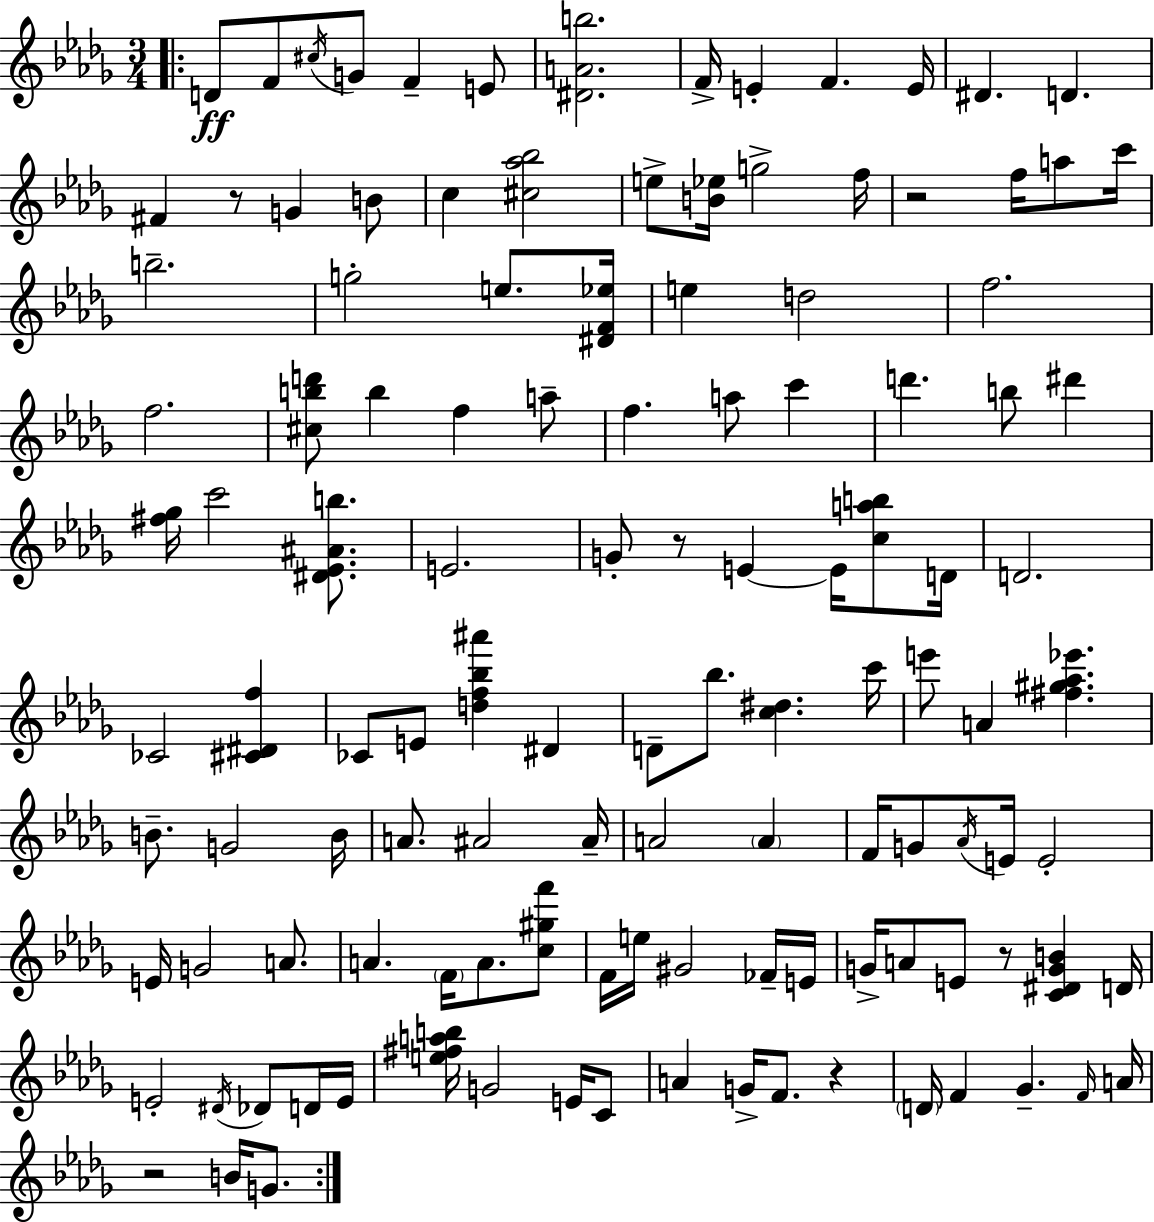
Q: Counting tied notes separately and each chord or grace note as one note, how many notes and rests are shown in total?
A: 121